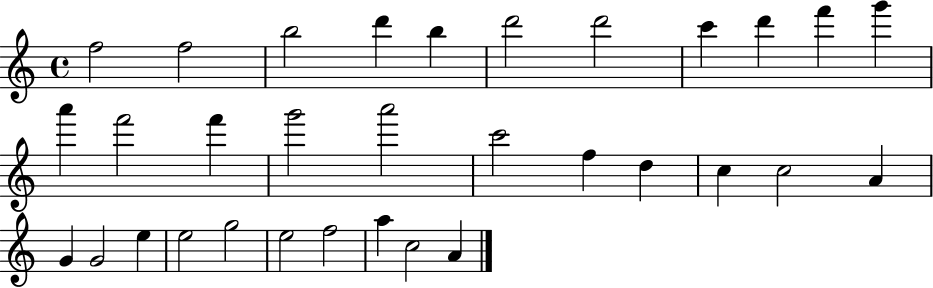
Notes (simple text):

F5/h F5/h B5/h D6/q B5/q D6/h D6/h C6/q D6/q F6/q G6/q A6/q F6/h F6/q G6/h A6/h C6/h F5/q D5/q C5/q C5/h A4/q G4/q G4/h E5/q E5/h G5/h E5/h F5/h A5/q C5/h A4/q